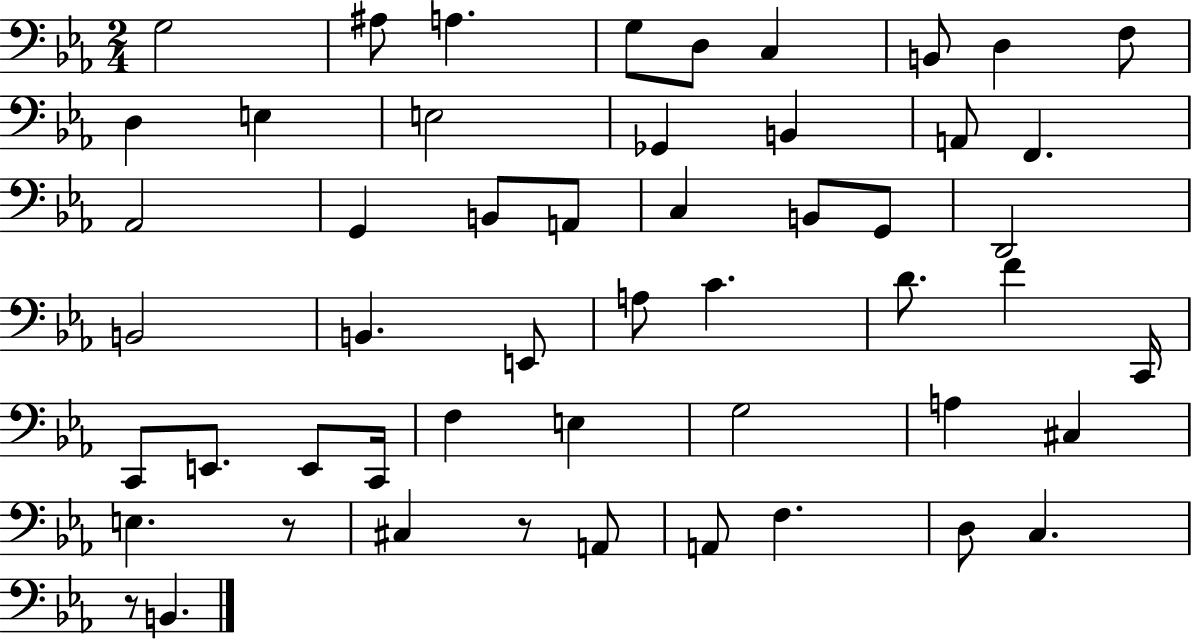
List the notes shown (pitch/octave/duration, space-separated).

G3/h A#3/e A3/q. G3/e D3/e C3/q B2/e D3/q F3/e D3/q E3/q E3/h Gb2/q B2/q A2/e F2/q. Ab2/h G2/q B2/e A2/e C3/q B2/e G2/e D2/h B2/h B2/q. E2/e A3/e C4/q. D4/e. F4/q C2/s C2/e E2/e. E2/e C2/s F3/q E3/q G3/h A3/q C#3/q E3/q. R/e C#3/q R/e A2/e A2/e F3/q. D3/e C3/q. R/e B2/q.